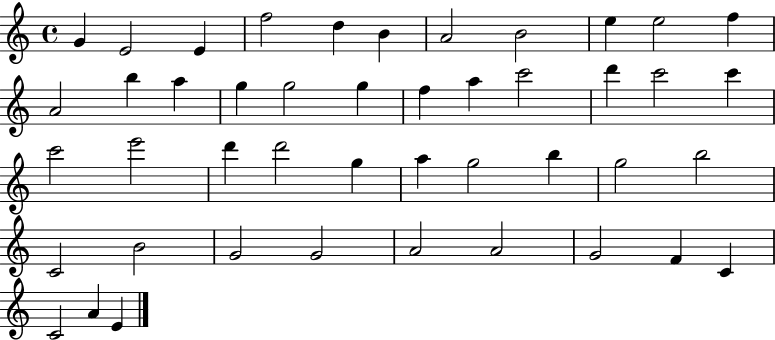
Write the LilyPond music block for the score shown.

{
  \clef treble
  \time 4/4
  \defaultTimeSignature
  \key c \major
  g'4 e'2 e'4 | f''2 d''4 b'4 | a'2 b'2 | e''4 e''2 f''4 | \break a'2 b''4 a''4 | g''4 g''2 g''4 | f''4 a''4 c'''2 | d'''4 c'''2 c'''4 | \break c'''2 e'''2 | d'''4 d'''2 g''4 | a''4 g''2 b''4 | g''2 b''2 | \break c'2 b'2 | g'2 g'2 | a'2 a'2 | g'2 f'4 c'4 | \break c'2 a'4 e'4 | \bar "|."
}